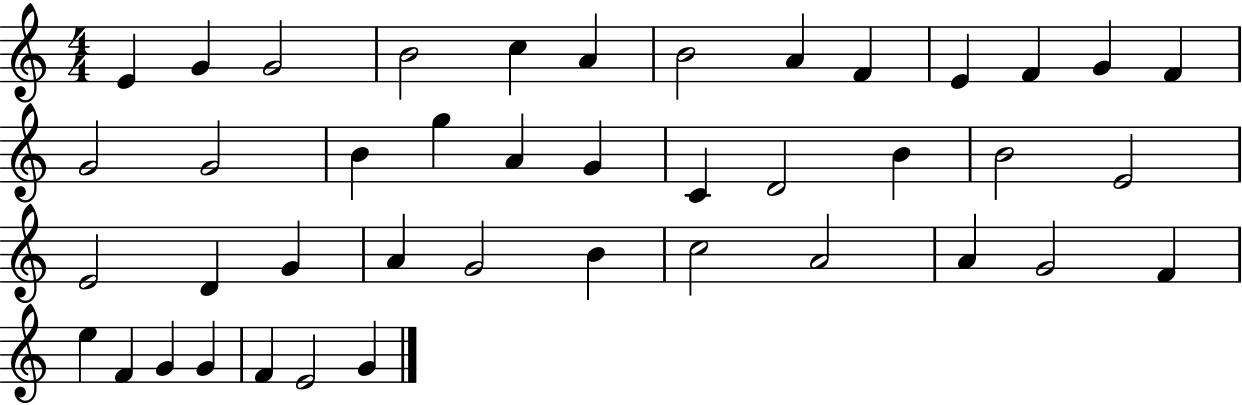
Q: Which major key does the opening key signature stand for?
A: C major